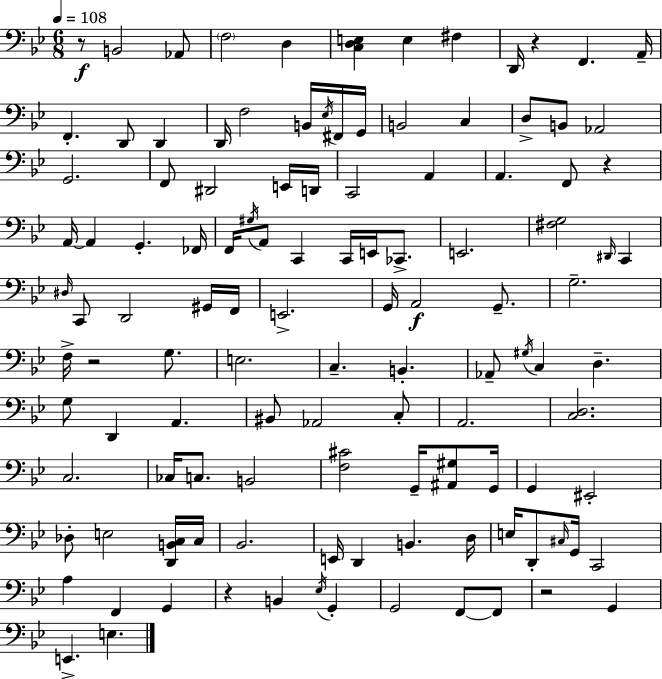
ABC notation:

X:1
T:
M:6/8
L:1/8
Q:1/4=108
K:Bb clef=bass
!f!z =B,,4 _A,, | F,4 D,2 | [C,D,=E,]2 =E,2 ^F,2 | D,,/2 z2 F,,3 !tenuto!A,,/2 |
.F,,3 D,, D,,2 | D,,/2 F,4 =B,,/2 {/E,/2} ^F,,/2 G,,/2 | =B,,4 C,2 | !accent!D, =B,, _A,,4 |
G,,6 | F,, ^D,,4 =E,,/2 =D,,/2 | C,,4 A,,2 | A,,3 F,, z2 |
A,,/2- A,,2 .G,,3 _F,,/2 | F,,/2 {/^G,/2} A,, C,,2 C,,/2 =E,,/2 !accent!_C,,3/2 | =E,,6 | [^F,G,]4 {^D,,/2} C,,2 |
{^D,/2} C,, =D,,4 ^G,,/2 F,,/2 | !accent!=E,,6 | G,,/2 !f!A,,4 !tenuto!G,,3/2 | !tenuto!G,6 |
!accent!F,/2 z4 G,3/2 | =E,6 | !tenuto!C,3 .=B,,3 | !tenuto!_A,, {/^G,/2} C,2 !tenuto!D,3 |
G, D,,2 A,,3 | ^B,, _A,,4 .C, | A,,6 | [C,D,]6 |
C,6 | _C,/2 =C,3/2 =B,,4 | [F,^C]4 !tenuto!G,,/2 [^A,,^G,] =G,,/2 | G,,2 .^E,,4 |
._D, =E,4 [=D,,=B,,C,]/2 C,/2 | B,,6 | =E,,/2 D,,2 =B,,3 D,/2 | =E,/2 .D,, {^C,/2} G,,/2 =C,,4 |
A,2 F,,2 G,,2 | z2 =B,,2 {/E,/2} .G,,2 | G,,4 F,,- F,, | z4 G,,2 |
!accent!=E,,3 =E,3 |]